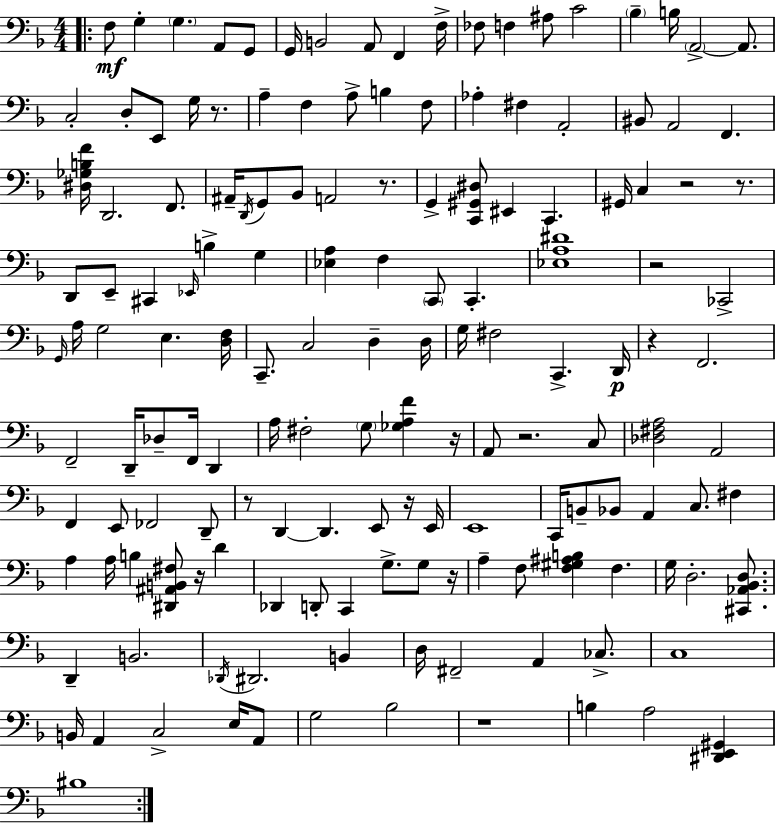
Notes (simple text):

F3/e G3/q G3/q. A2/e G2/e G2/s B2/h A2/e F2/q F3/s Fb3/e F3/q A#3/e C4/h Bb3/q B3/s A2/h A2/e. C3/h D3/e E2/e G3/s R/e. A3/q F3/q A3/e B3/q F3/e Ab3/q F#3/q A2/h B#2/e A2/h F2/q. [D#3,Gb3,B3,F4]/s D2/h. F2/e. A#2/s {D2/s} G2/e Bb2/e A2/h R/e. G2/q [C2,G#2,D#3]/e E#2/q C2/q. G#2/s C3/q R/h R/e. D2/e E2/e C#2/q {Eb2/s} B3/q G3/q [Eb3,A3]/q F3/q C2/e C2/q. [Eb3,A3,D#4]/w R/h Cb2/h {G2/s} A3/s G3/h E3/q. [D3,F3]/s C2/e. C3/h D3/q D3/s G3/s F#3/h C2/q. D2/s R/q F2/h. F2/h D2/s Db3/e F2/s D2/q A3/s F#3/h G3/e [Gb3,A3,F4]/q R/s A2/e R/h. C3/e [Db3,F#3,A3]/h A2/h F2/q E2/e Fb2/h D2/e R/e D2/q D2/q. E2/e R/s E2/s E2/w C2/s B2/e Bb2/e A2/q C3/e. F#3/q A3/q A3/s B3/q [D#2,A#2,B2,F#3]/e R/s D4/q Db2/q D2/e C2/q G3/e. G3/e R/s A3/q F3/e [F3,G#3,A#3,B3]/q F3/q. G3/s D3/h. [C#2,Ab2,Bb2,D3]/e. D2/q B2/h. {Db2/s} D#2/h. B2/q D3/s F#2/h A2/q Cb3/e. C3/w B2/s A2/q C3/h E3/s A2/e G3/h Bb3/h R/w B3/q A3/h [D#2,E2,G#2]/q B#3/w